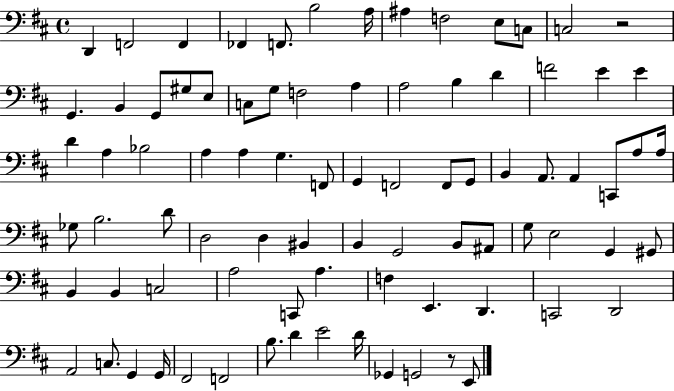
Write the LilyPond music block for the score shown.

{
  \clef bass
  \time 4/4
  \defaultTimeSignature
  \key d \major
  d,4 f,2 f,4 | fes,4 f,8. b2 a16 | ais4 f2 e8 c8 | c2 r2 | \break g,4. b,4 g,8 gis8 e8 | c8 g8 f2 a4 | a2 b4 d'4 | f'2 e'4 e'4 | \break d'4 a4 bes2 | a4 a4 g4. f,8 | g,4 f,2 f,8 g,8 | b,4 a,8. a,4 c,8 a8 a16 | \break ges8 b2. d'8 | d2 d4 bis,4 | b,4 g,2 b,8 ais,8 | g8 e2 g,4 gis,8 | \break b,4 b,4 c2 | a2 c,8 a4. | f4 e,4. d,4. | c,2 d,2 | \break a,2 c8. g,4 g,16 | fis,2 f,2 | b8. d'4 e'2 d'16 | ges,4 g,2 r8 e,8 | \break \bar "|."
}